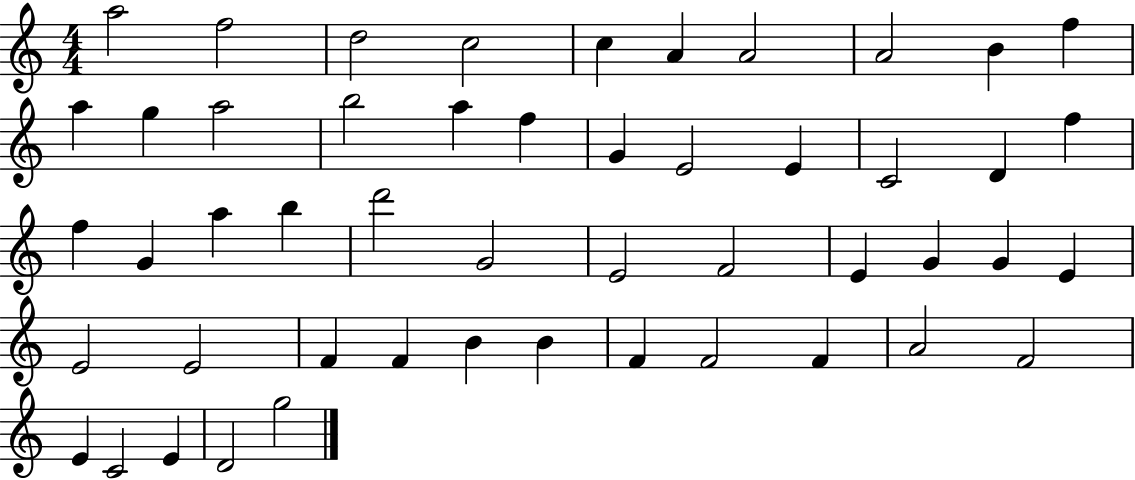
A5/h F5/h D5/h C5/h C5/q A4/q A4/h A4/h B4/q F5/q A5/q G5/q A5/h B5/h A5/q F5/q G4/q E4/h E4/q C4/h D4/q F5/q F5/q G4/q A5/q B5/q D6/h G4/h E4/h F4/h E4/q G4/q G4/q E4/q E4/h E4/h F4/q F4/q B4/q B4/q F4/q F4/h F4/q A4/h F4/h E4/q C4/h E4/q D4/h G5/h